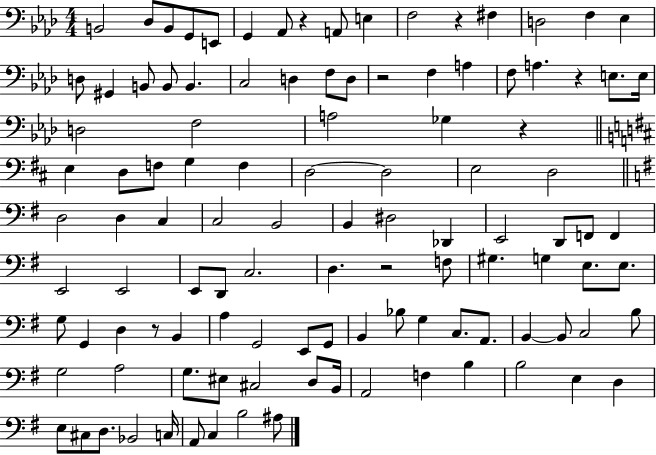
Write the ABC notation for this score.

X:1
T:
M:4/4
L:1/8
K:Ab clef=bass
=B,,4 D, =B,, G,, =E,, | G,,2 A,, z2 =A,, =E,2 | F,4 z2 ^F,2 | =D,4 F,2 E,2 |
=D, ^G,,2 =B,, =B,, =B,,3 | C,4 =D,2 F, =D, | z4 F,2 =A,2 | F, =A,3 z2 =E,3/2 =E,/2 |
=D,4 F,4 | =A,4 _G,2 z2 ||
K:D clef=bass
E,2 D, =F, G,2 =F,2 | D,4- D,4 | E,4 D,4 ||
K:Em clef=bass
D,4 D,2 C,2 | C,4 B,,4 | B,,2 ^D,4 _D,,2 | E,,4 D,, =F,, =F,,2 |
E,,4 E,,4 | E,, D,, C,6 | D,3 z4 =F, | ^G,3 =G,2 E,3/2 E,3/2 |
G, G,,2 D,2 z B,,2 | A,2 G,,4 E,, G,, | B,,2 _B, G,2 C,3/2 A,,3/2 | B,,2- B,, C,4 B, |
G,4 A,4 | G,3/2 ^E, ^C,4 D, B,,/2 | A,,4 =F,2 B,2 | B,4 E,2 D,2 |
E, ^C, D,3/2 _B,,4 =C,/2 | A,, C,2 B,4 ^A, |]